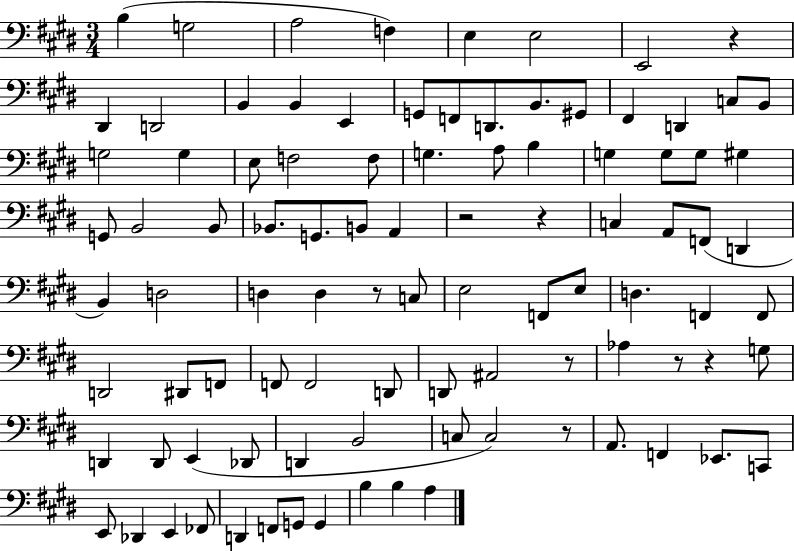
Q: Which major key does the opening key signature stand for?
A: E major